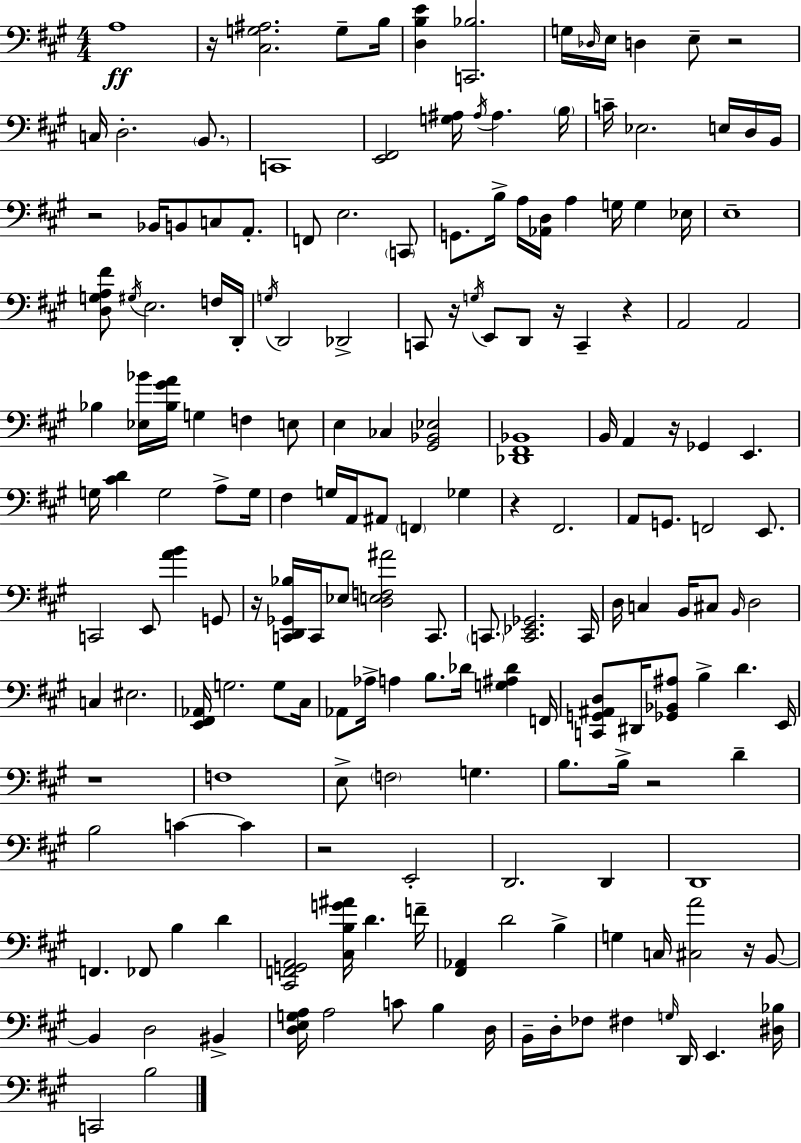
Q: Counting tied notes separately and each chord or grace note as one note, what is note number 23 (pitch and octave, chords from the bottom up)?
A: E3